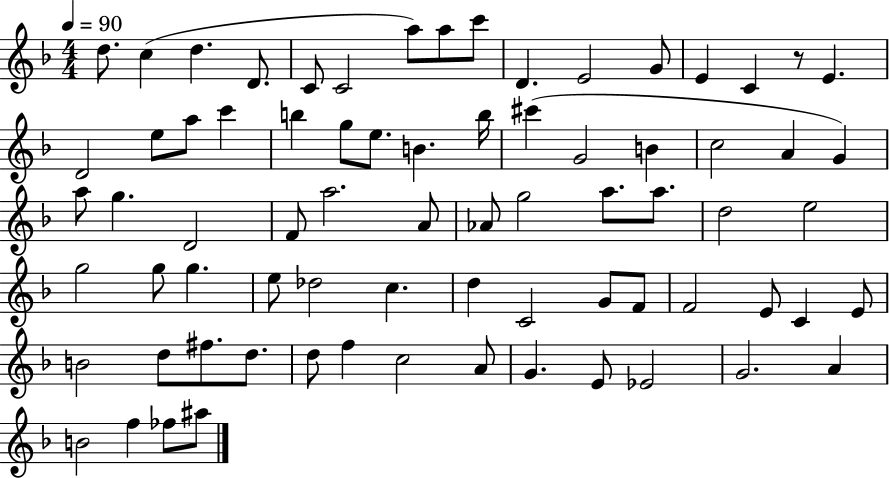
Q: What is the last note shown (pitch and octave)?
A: A#5